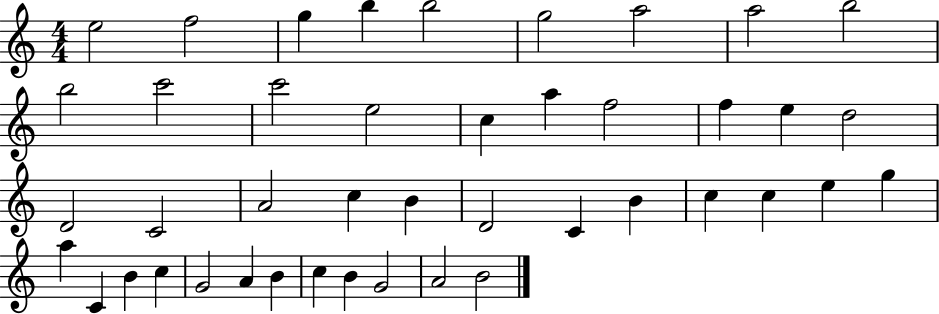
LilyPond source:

{
  \clef treble
  \numericTimeSignature
  \time 4/4
  \key c \major
  e''2 f''2 | g''4 b''4 b''2 | g''2 a''2 | a''2 b''2 | \break b''2 c'''2 | c'''2 e''2 | c''4 a''4 f''2 | f''4 e''4 d''2 | \break d'2 c'2 | a'2 c''4 b'4 | d'2 c'4 b'4 | c''4 c''4 e''4 g''4 | \break a''4 c'4 b'4 c''4 | g'2 a'4 b'4 | c''4 b'4 g'2 | a'2 b'2 | \break \bar "|."
}